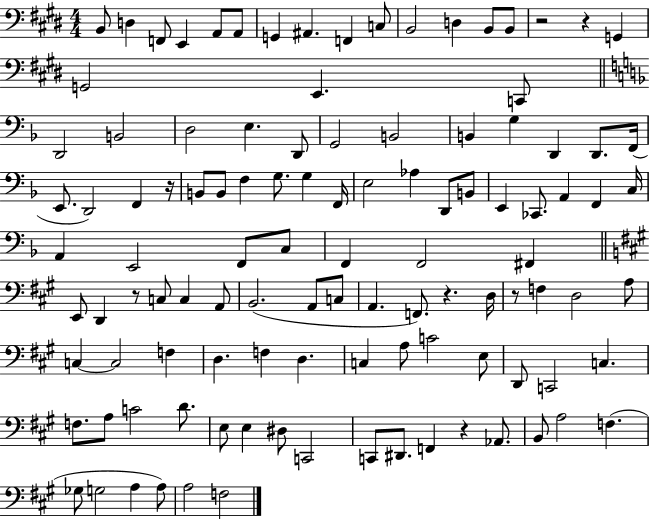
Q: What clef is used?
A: bass